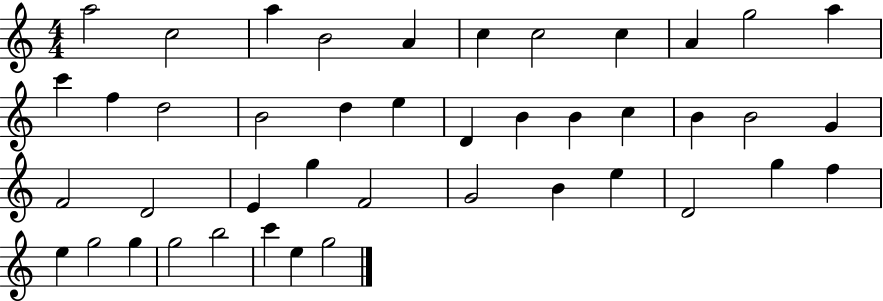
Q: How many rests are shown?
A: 0